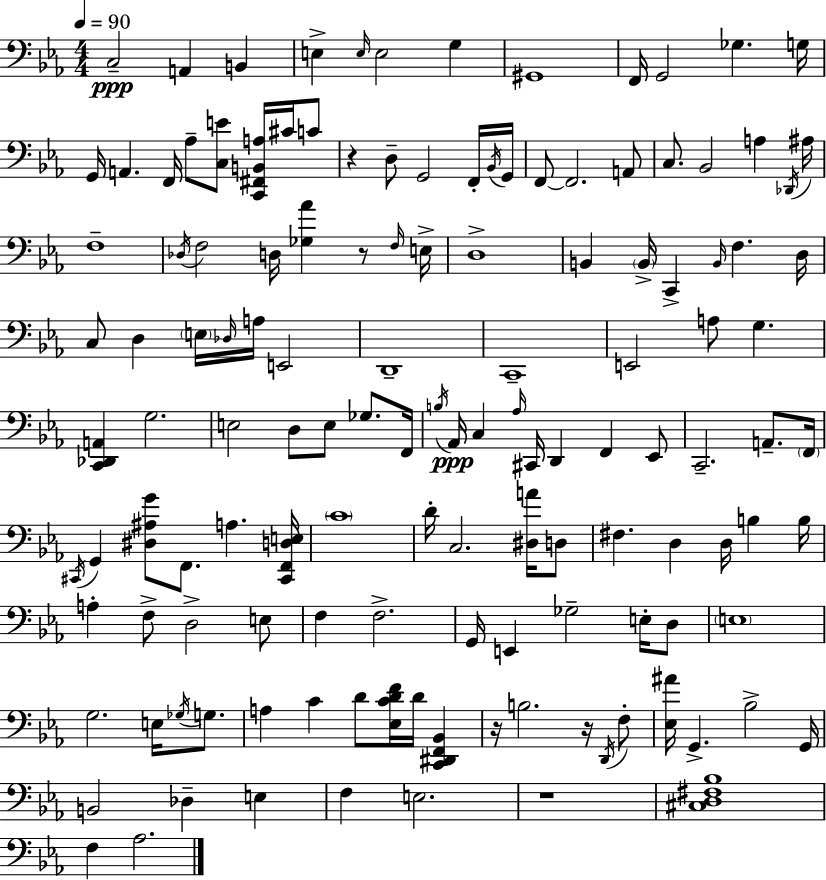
C3/h A2/q B2/q E3/q {E3/s} E3/h G3/q G#2/w F2/s G2/h Gb3/q. G3/s G2/s A2/q. F2/s Ab3/e [C3,E4]/e [C2,F#2,B2,A3]/s C#4/s C4/e R/q D3/e G2/h F2/s {Bb2/s} G2/s F2/e F2/h. A2/e C3/e. Bb2/h A3/q {Db2/s} A#3/s F3/w {Db3/s} F3/h D3/s [Gb3,Ab4]/q R/e {F3/s} E3/s D3/w B2/q B2/s C2/q {B2/s} F3/q. D3/s C3/e D3/q E3/s {Db3/s} A3/s E2/h D2/w C2/w E2/h A3/e G3/q. [C2,Db2,A2]/q G3/h. E3/h D3/e E3/e Gb3/e. F2/s {B3/s} Ab2/s C3/q {Ab3/s} C#2/s D2/q F2/q Eb2/e C2/h. A2/e. F2/s {C#2/s} G2/q [D#3,A#3,G4]/e F2/e. A3/q. [C#2,F2,D3,E3]/s C4/w D4/s C3/h. [D#3,A4]/s D3/e F#3/q. D3/q D3/s B3/q B3/s A3/q F3/e D3/h E3/e F3/q F3/h. G2/s E2/q Gb3/h E3/s D3/e E3/w G3/h. E3/s {Gb3/s} G3/e. A3/q C4/q D4/e [Eb3,C4,D4,F4]/s D4/s [C2,D#2,F2,Bb2]/q R/s B3/h. R/s {D2/s} F3/e [Eb3,A#4]/s G2/q. Bb3/h G2/s B2/h Db3/q E3/q F3/q E3/h. R/w [C#3,D3,F#3,Bb3]/w F3/q Ab3/h.